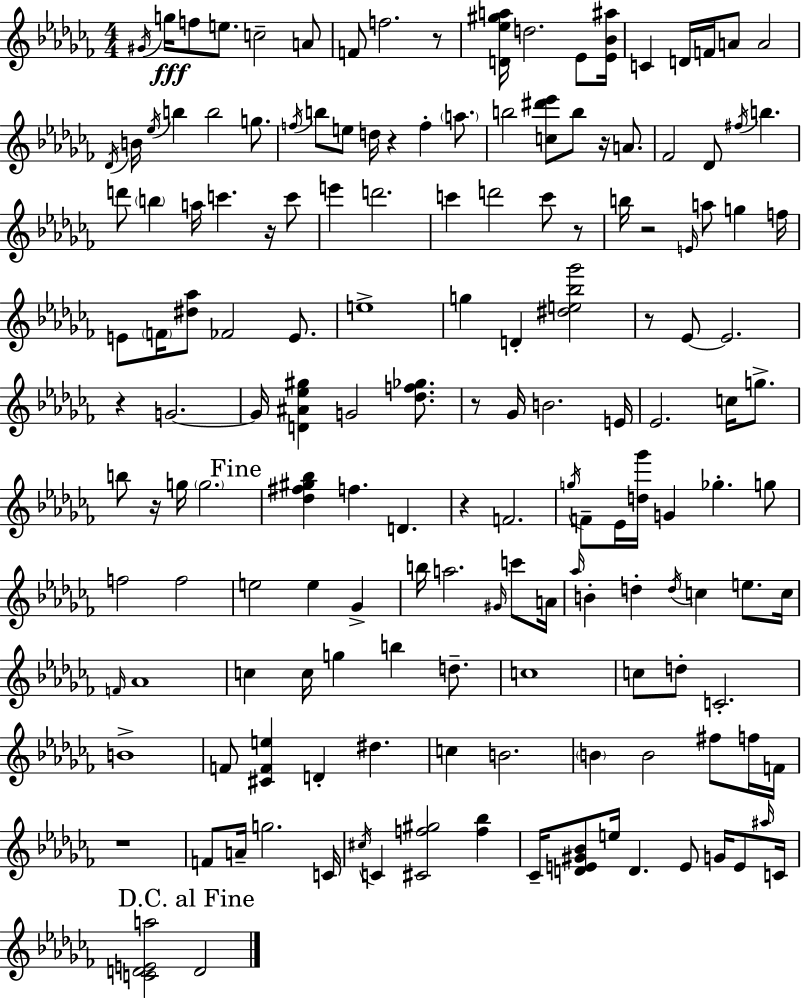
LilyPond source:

{
  \clef treble
  \numericTimeSignature
  \time 4/4
  \key aes \minor
  \acciaccatura { gis'16 }\fff g''16 f''8 e''8. c''2-- a'8 | f'8 f''2. r8 | <d' ees'' gis'' a''>16 d''2. ees'8 <ees' bes' ais''>16 | c'4 d'16 f'16 a'8 a'2 | \break \acciaccatura { des'16 } b'16 \acciaccatura { ees''16 } b''4 b''2 g''8. | \acciaccatura { f''16 } b''8 e''8 d''16 r4 f''4-. \parenthesize a''8. | b''2 <c'' dis''' ees'''>8 b''8 r16 a'8. | fes'2 des'8 \acciaccatura { fis''16 } b''4. | \break d'''8 \parenthesize b''4 a''16 c'''4. r16 c'''8 | e'''4 d'''2. | c'''4 d'''2 c'''8 r8 | b''16 r2 \grace { e'16 } a''8 g''4 f''16 | \break e'8 \parenthesize f'16 <dis'' aes''>8 fes'2 e'8. | e''1-> | g''4 d'4-. <dis'' e'' bes'' ges'''>2 | r8 ees'8~ ees'2. | \break r4 g'2.~ | g'16 <d' ais' ees'' gis''>4 g'2 <des'' f'' ges''>8. | r8 ges'16 b'2. e'16 | ees'2. c''16 g''8.-> | \break b''8 r16 g''16 \parenthesize g''2. | \once \override Score.RehearsalMark.break-visibility = #begin-of-line-invisible \once \override Score.RehearsalMark.self-alignment-X = #RIGHT \mark "Fine" <des'' fis'' gis'' bes''>4 f''4. d'4. | r4 f'2. | \acciaccatura { g''16 } f'8-- ees'16 <d'' ges'''>16 g'4 ges''4.-. g''8 | \break f''2 f''2 | e''2 e''4 ges'4-> | b''16 a''2. \grace { gis'16 } c'''8 a'16 | \grace { aes''16 } b'4-. d''4-. \acciaccatura { d''16 } c''4 e''8. c''16 | \break \grace { f'16 } aes'1 | c''4 c''16 g''4 b''4 d''8.-- | c''1 | c''8 d''8-. c'2.-. | \break b'1-> | f'8 <cis' f' e''>4 d'4-. dis''4. | c''4 b'2. | \parenthesize b'4 b'2 fis''8 f''16 f'16 | \break r1 | f'8 a'16-- g''2. c'16 | \acciaccatura { cis''16 } c'4 <cis' f'' gis''>2 <f'' bes''>4 | ces'16-- <d' e' gis' bes'>8 e''16 d'4. e'8 g'16 e'8 \grace { ais''16 } c'16 | \break <c' d' e' a''>2 d'2 | \once \override Score.RehearsalMark.break-visibility = #begin-of-line-invisible \once \override Score.RehearsalMark.self-alignment-X = #RIGHT \mark "D.C. al Fine" \bar "|."
}